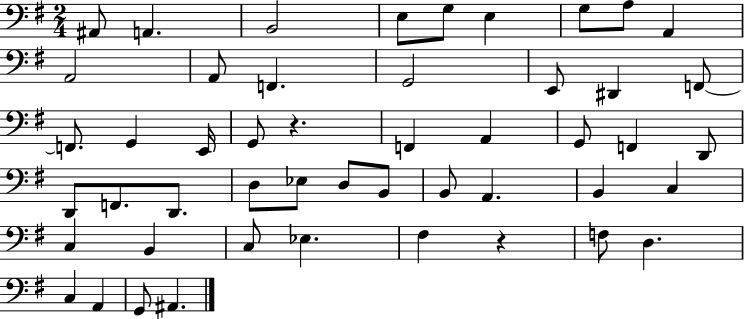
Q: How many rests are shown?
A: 2